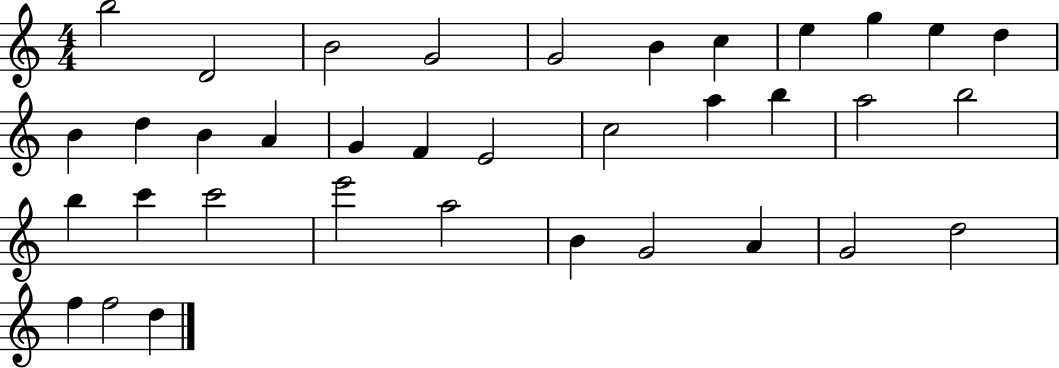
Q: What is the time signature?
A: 4/4